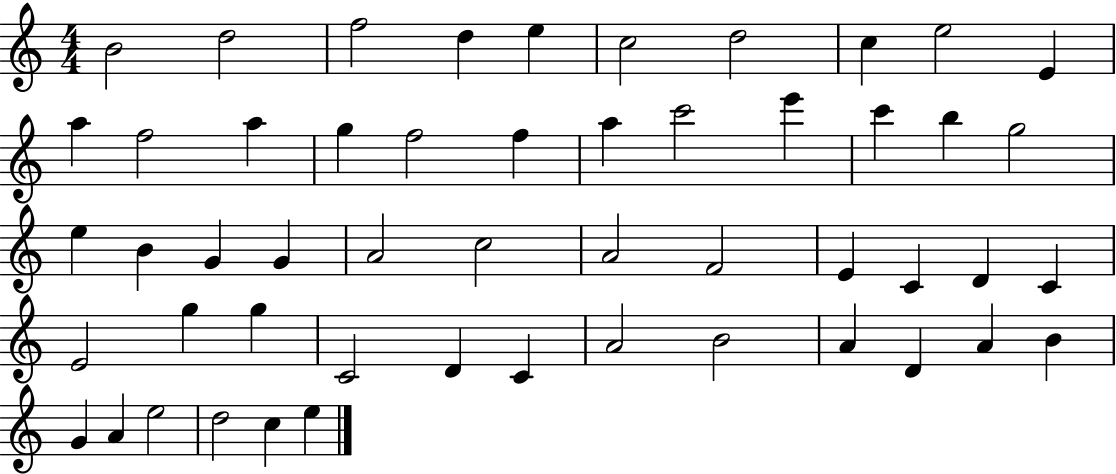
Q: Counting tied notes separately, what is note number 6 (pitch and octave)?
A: C5